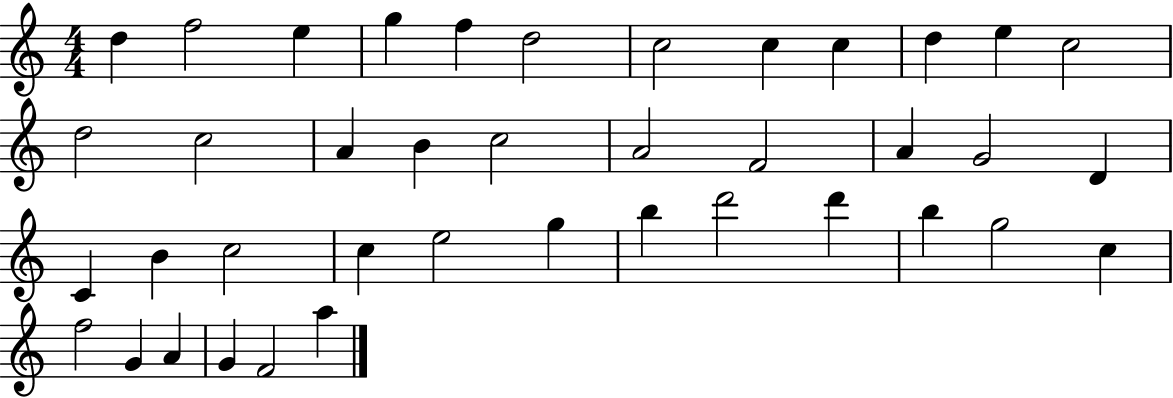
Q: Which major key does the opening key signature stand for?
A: C major